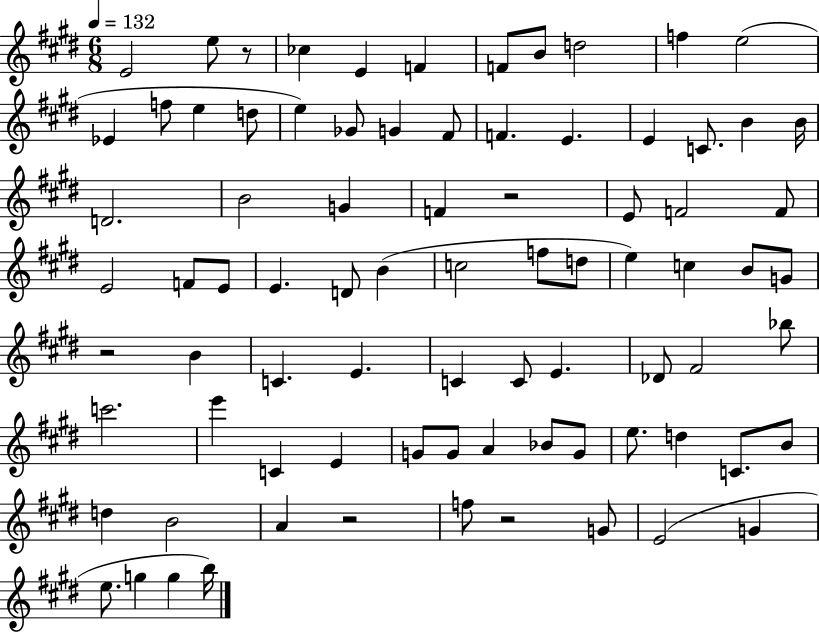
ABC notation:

X:1
T:
M:6/8
L:1/8
Q:1/4=132
K:E
E4 e z | _c2 E2 =F2 | =F B =d4 | =f2 (e4 |
_E2 =f =e2 =d | e2) _G =G2 F | =F3 E3 | E2 =C3/2 B2 B/2 |
=D6 | B4 =G2 | =F2 z4 | E =F4 =F |
E4 =F E | E3 =D (B2 | =c4 =f =d | e2) =c2 B =G |
z4 B2 | =C3 E3 | =C2 =C E3 | _D F4 _b |
=c'6 | e'2 =C2 E2 | =G =G A2 _B =G | e3/2 =d2 =C3/2 B |
=d2 B4 | A2 z4 | =f z4 =G | (E4 =G2 |
e3/2 =g2 =g2 b/2) |]